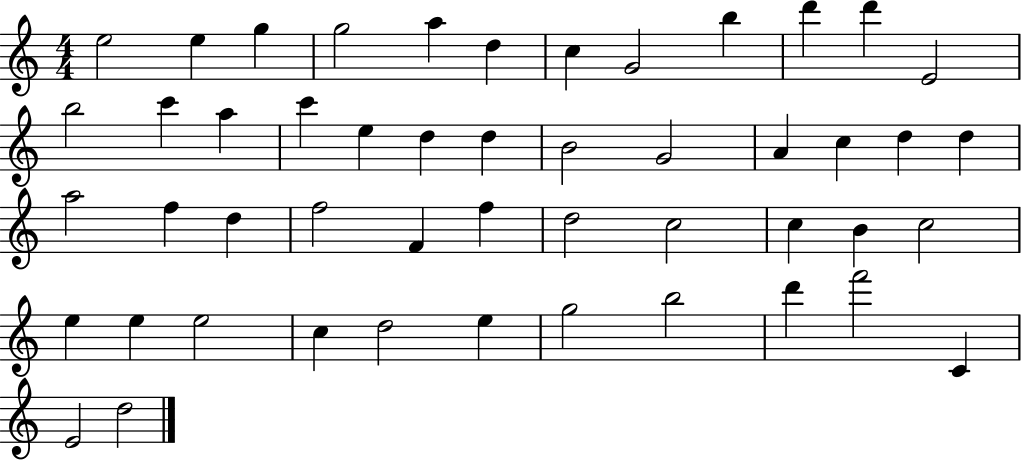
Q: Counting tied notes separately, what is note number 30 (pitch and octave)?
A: F4